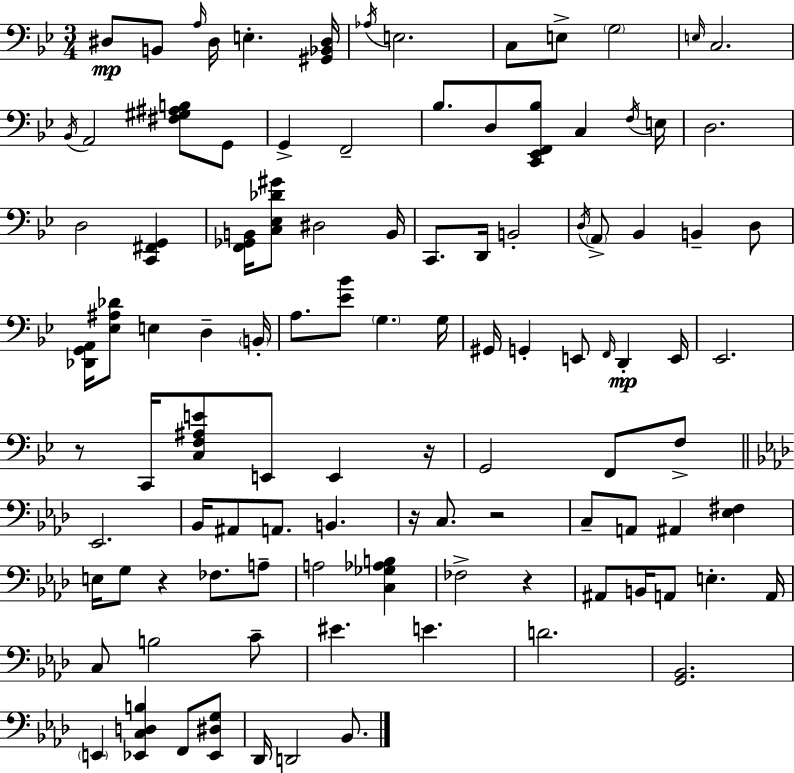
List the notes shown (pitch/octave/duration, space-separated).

D#3/e B2/e {A3/s} D#3/s E3/q. [G#2,Bb2,D#3]/s {Ab3/s} E3/h. C3/e E3/e G3/h {E3/s} C3/h. {Bb2/s} A2/h [F#3,G#3,A#3,B3]/e G2/e G2/q F2/h Bb3/e. D3/e [C2,Eb2,F2,Bb3]/e C3/q {F3/s} E3/s D3/h. D3/h [C2,F#2,G2]/q [F2,Gb2,B2]/s [C3,Eb3,Db4,G#4]/e D#3/h B2/s C2/e. D2/s B2/h {D3/s} A2/e Bb2/q B2/q D3/e [Db2,G2,A2]/s [Eb3,A#3,Db4]/e E3/q D3/q B2/s A3/e. [Eb4,Bb4]/e G3/q. G3/s G#2/s G2/q E2/e {F2/s} D2/q E2/s Eb2/h. R/e C2/s [C3,F3,A#3,E4]/e E2/e E2/q R/s G2/h F2/e F3/e Eb2/h. Bb2/s A#2/e A2/e. B2/q. R/s C3/e. R/h C3/e A2/e A#2/q [Eb3,F#3]/q E3/s G3/e R/q Fb3/e. A3/e A3/h [C3,Gb3,Ab3,B3]/q Fb3/h R/q A#2/e B2/s A2/e E3/q. A2/s C3/e B3/h C4/e E#4/q. E4/q. D4/h. [G2,Bb2]/h. E2/q [Eb2,C3,D3,B3]/q F2/e [Eb2,D#3,G3]/e Db2/s D2/h Bb2/e.